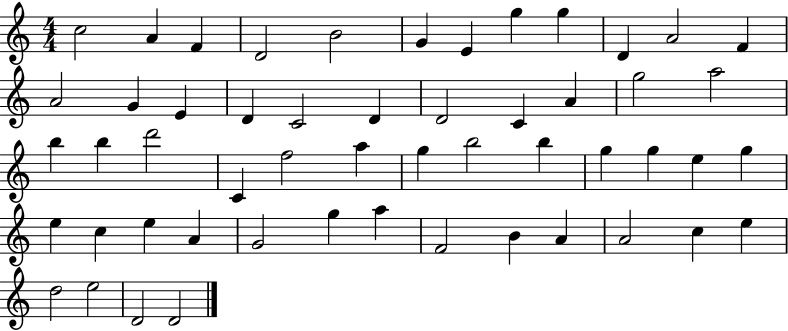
C5/h A4/q F4/q D4/h B4/h G4/q E4/q G5/q G5/q D4/q A4/h F4/q A4/h G4/q E4/q D4/q C4/h D4/q D4/h C4/q A4/q G5/h A5/h B5/q B5/q D6/h C4/q F5/h A5/q G5/q B5/h B5/q G5/q G5/q E5/q G5/q E5/q C5/q E5/q A4/q G4/h G5/q A5/q F4/h B4/q A4/q A4/h C5/q E5/q D5/h E5/h D4/h D4/h